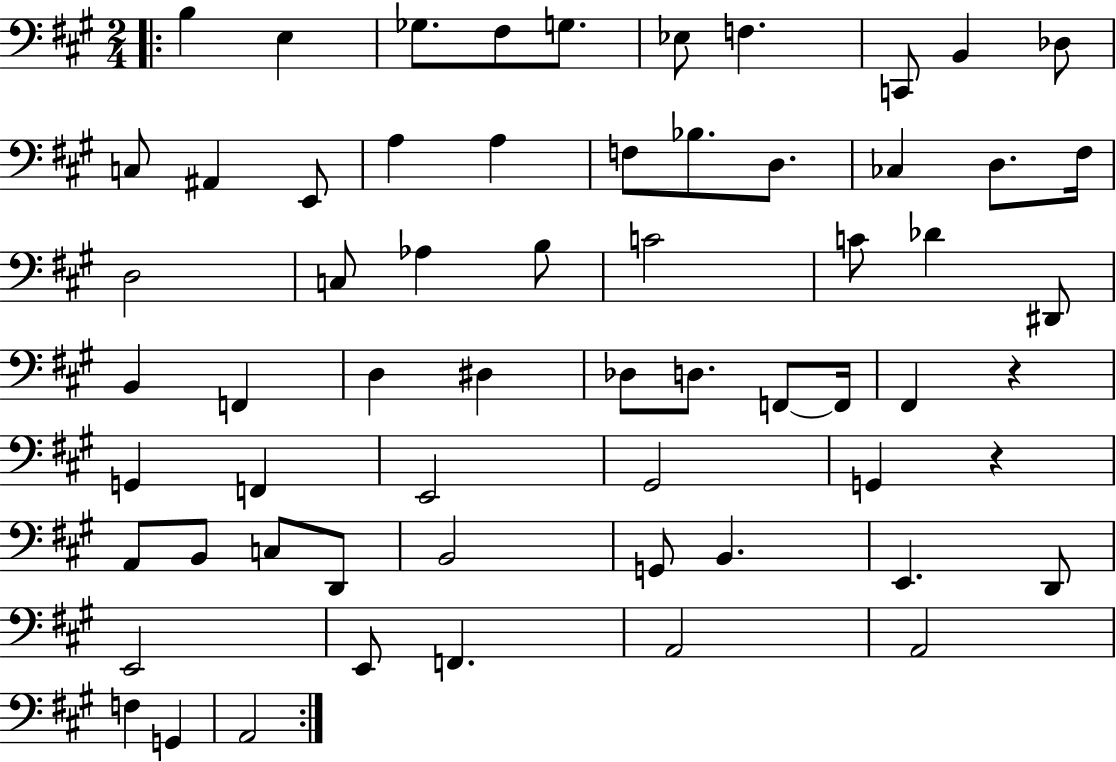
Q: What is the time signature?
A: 2/4